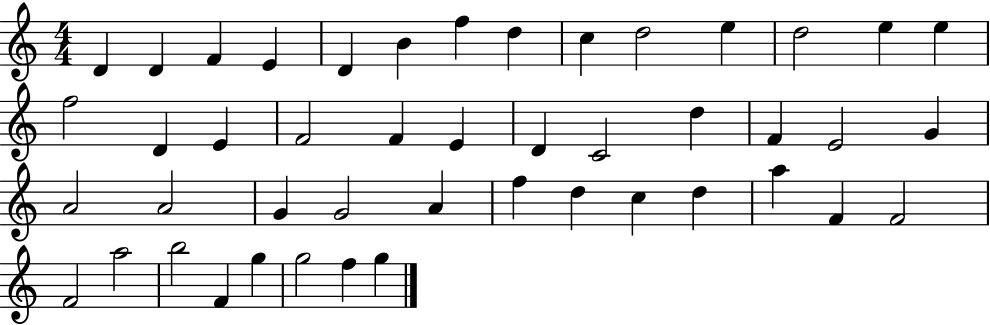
X:1
T:
M:4/4
L:1/8
K:C
D2 D2 F2 E2 | D2 B2 f2 d2 | c2 d4 e2 | d4 e2 e2 |
f4 D2 E2 | F4 F2 E2 | D2 C4 d2 | F2 E4 G2 |
A4 A4 | G2 G4 A2 | f2 d2 c2 d2 | a2 F2 F4 |
F4 a4 | b4 F2 g2 | g4 f2 g2 |]